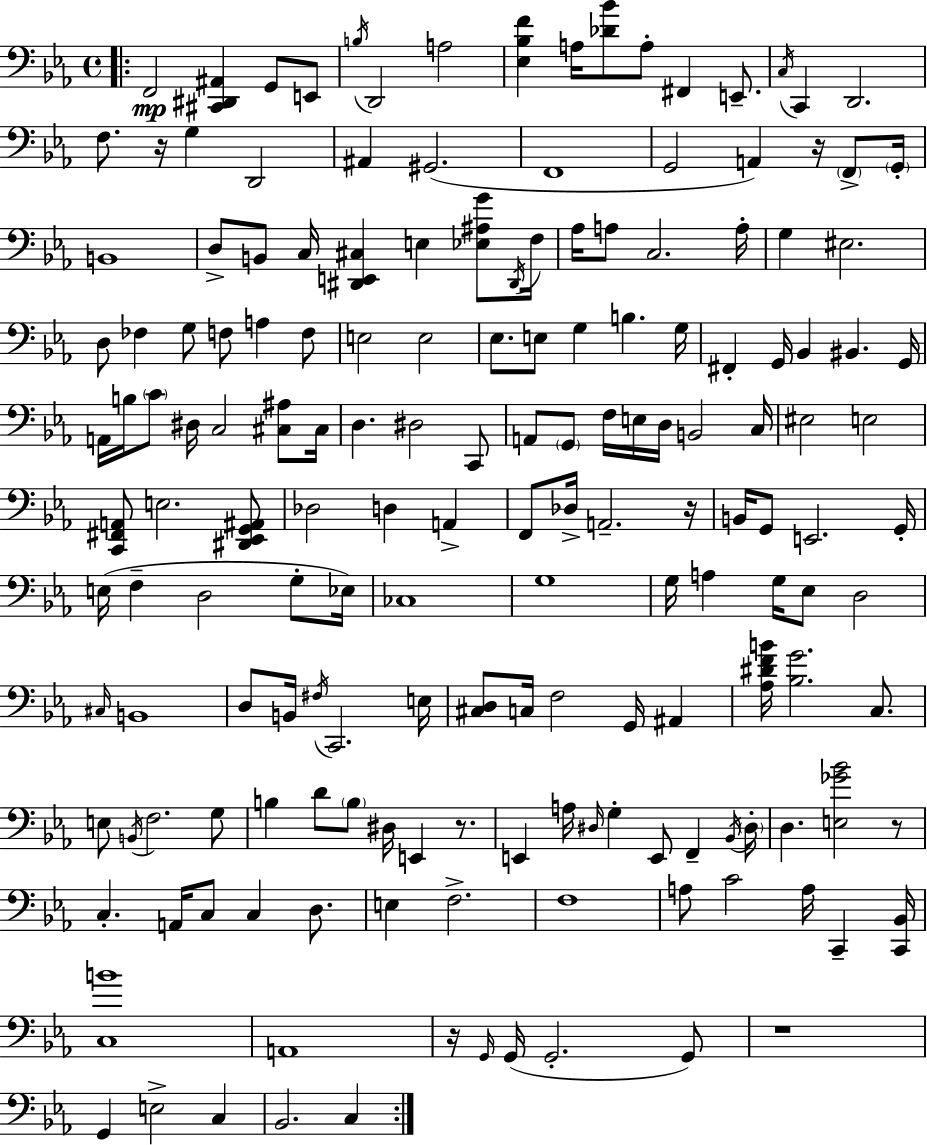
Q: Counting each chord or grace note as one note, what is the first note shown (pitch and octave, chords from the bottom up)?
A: F2